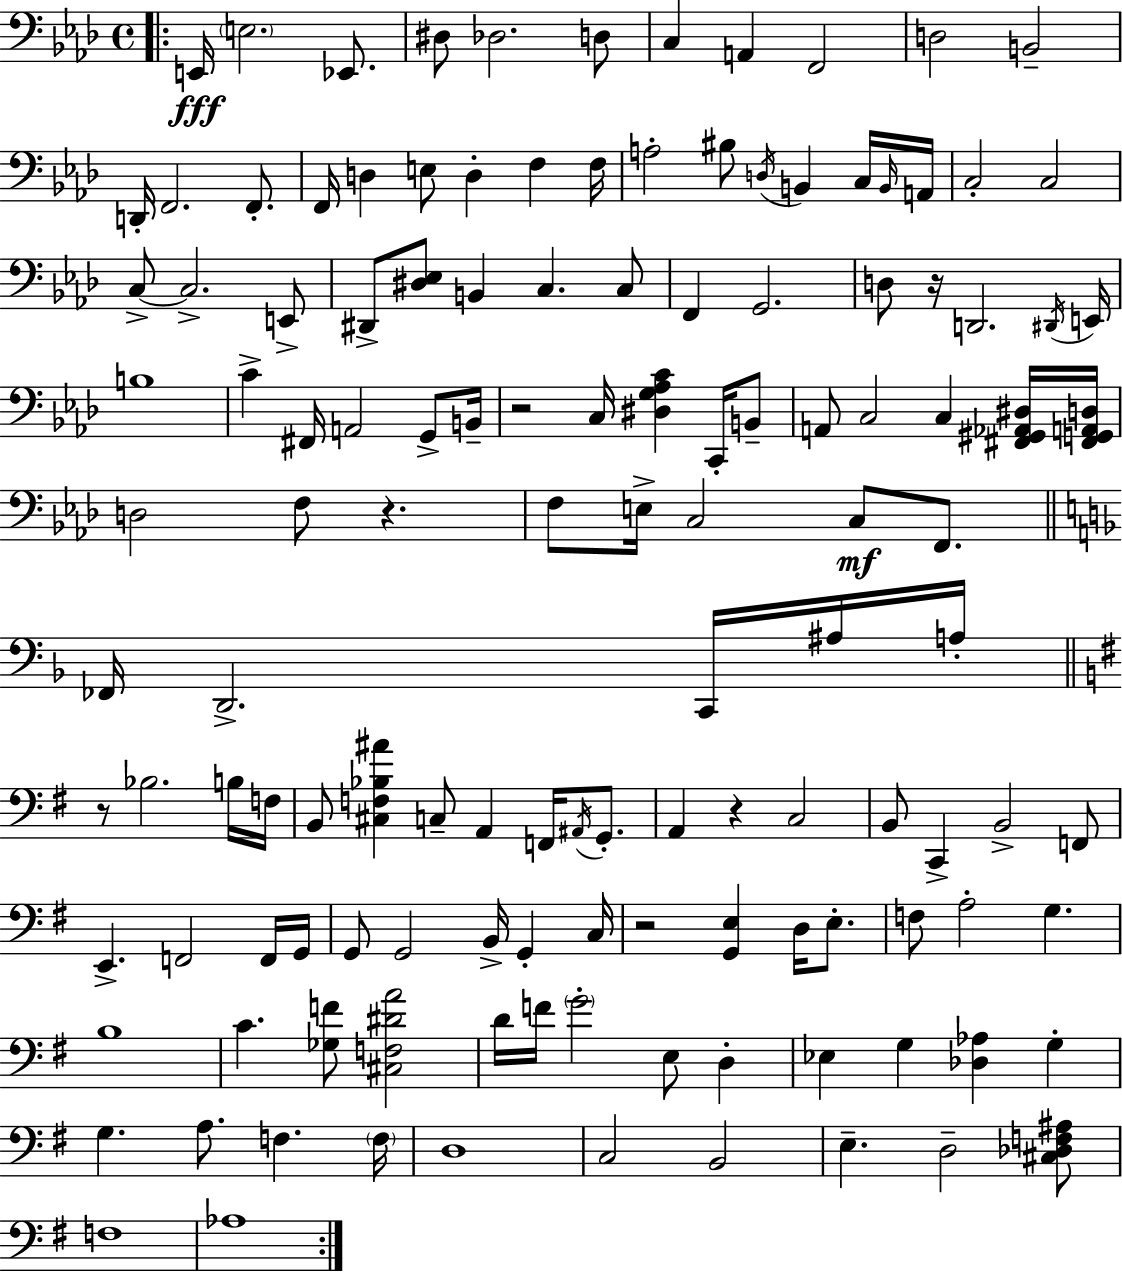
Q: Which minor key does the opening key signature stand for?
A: F minor